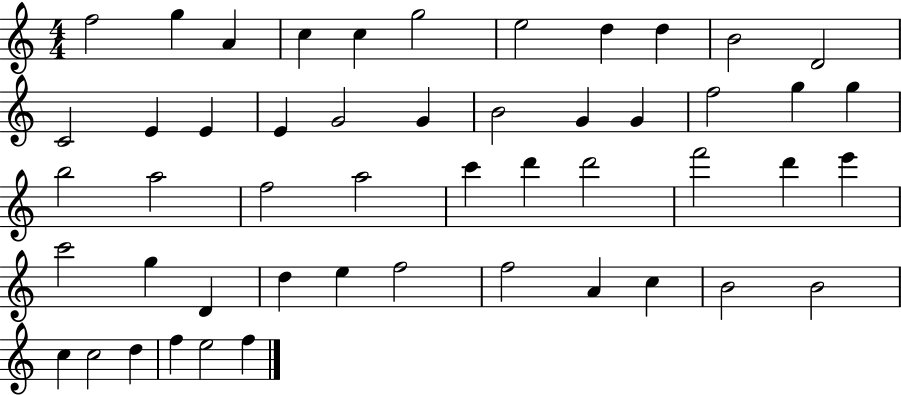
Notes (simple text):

F5/h G5/q A4/q C5/q C5/q G5/h E5/h D5/q D5/q B4/h D4/h C4/h E4/q E4/q E4/q G4/h G4/q B4/h G4/q G4/q F5/h G5/q G5/q B5/h A5/h F5/h A5/h C6/q D6/q D6/h F6/h D6/q E6/q C6/h G5/q D4/q D5/q E5/q F5/h F5/h A4/q C5/q B4/h B4/h C5/q C5/h D5/q F5/q E5/h F5/q